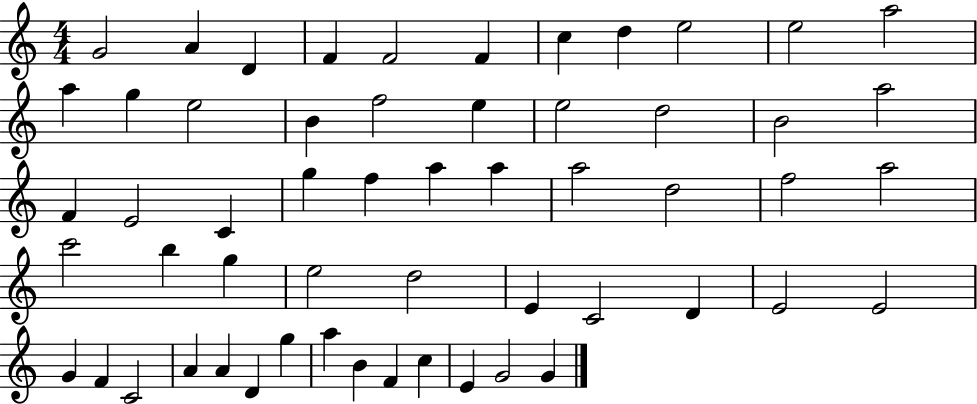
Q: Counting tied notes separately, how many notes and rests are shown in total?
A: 56